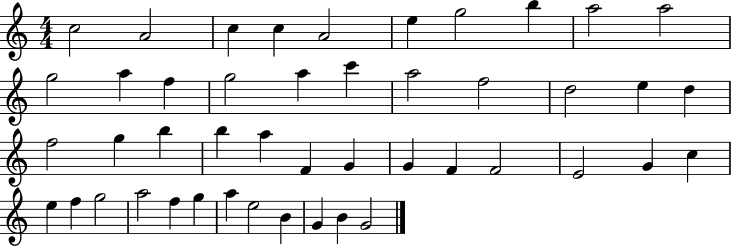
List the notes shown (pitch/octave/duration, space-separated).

C5/h A4/h C5/q C5/q A4/h E5/q G5/h B5/q A5/h A5/h G5/h A5/q F5/q G5/h A5/q C6/q A5/h F5/h D5/h E5/q D5/q F5/h G5/q B5/q B5/q A5/q F4/q G4/q G4/q F4/q F4/h E4/h G4/q C5/q E5/q F5/q G5/h A5/h F5/q G5/q A5/q E5/h B4/q G4/q B4/q G4/h